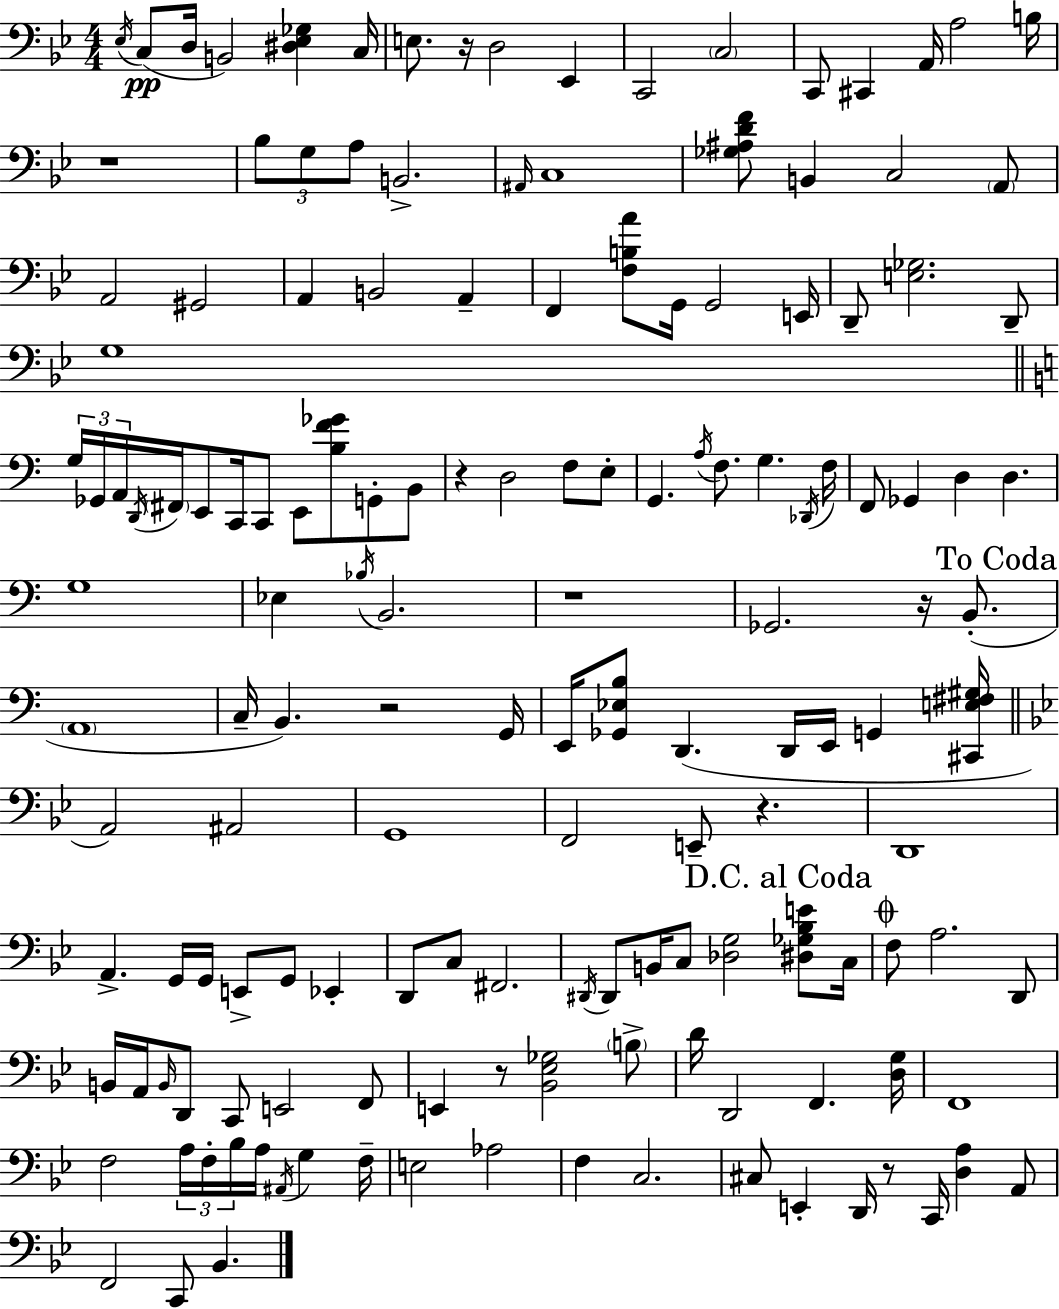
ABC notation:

X:1
T:
M:4/4
L:1/8
K:Gm clef=bass
{/E,/2} (!pp!C, D,/2 =B,,4) [^D,E,_G,]2 C,/2 | =E,3/2 z/2 D,4 _E,,2 | C,,4 C,4 | C,, ^C,,2 A,,/2 A,4 =B,/2 |
z8 | (3B, G, A, !accent!=B,,6 | {^A,,/2} C,8 | [_G,^A,DF] =B,,2 C,4 =A,, |
A,,4 ^G,,4 | A,,2 =B,,4 !tenuto!A,,2 | F,,2 [F,=B,A] G,,/2 G,,4 =E,,/2 | !tenuto!D,, [=E,_G,]6 !tenuto!D,, |
G,8 ||
K:Am clef=bass
(3G,/2 _G,,/2 A,,/2 {/D,,/2} ^F,,/2 E,, C,,/2 C,, E,, [B,=F_G] .=G,, B,, | z2 D,4 F, .E, | G,,3 {/A,/2} F,3/2 G,3 {/_D,,/2} F,/2 | F,, _G,,2 D,2 D,3 |
G,8 | _E,2 {/_B,/2} =B,,6 | z8 | _G,,6 z/2 (.B,,3/2 "^To Coda"|
A,,8 | !tenuto!C,/2 B,,3) z4 G,,/2 | E,,/2 [_G,,_E,B,] (D,,3 D,,/2 =E,,/2 =G,,2 [^C,,=E,^F,^G,]/2 ||
K:Gm clef=bass
A,,4) ^A,,4 | G,,8 | F,,4 !tenuto!=E,, z3 | D,,8 |
!accent!A,,3 G,,/2 G,,/2 !accent!=E,, G,, ._E,,2 | D,, C, ^F,,6 | {/^D,,/2} ^D,, =B,,/2 C, [_D,G,]4 [^D,_G,_B,=E] C,/2 "^D.C. al Coda"| !coda!F, A,6 D,, |
=B,,/2 A,,/2 {=B,,/2} D,, C,, =E,,4 F,, | =E,,2 z [B,,_E,_G,]4 !accent!=B, | D/2 D,,4 F,,3 [D,G,]/2 | F,,8 |
F,4 (3A,/2 .F,/2 B,/2 A,/2 {/^A,,/2} G,2 !tenuto!F,/2 | =E,4 _A,4 | F,2 C,6 | ^C, .=E,,2 D,,/2 z =C,,/2 [D,A,]2 A,, |
F,,4 C,, B,,3 |]